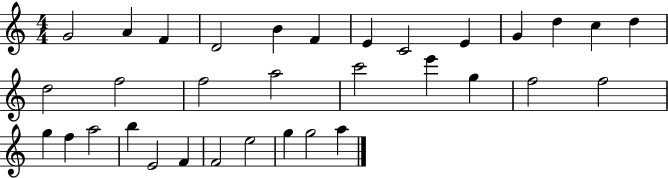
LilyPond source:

{
  \clef treble
  \numericTimeSignature
  \time 4/4
  \key c \major
  g'2 a'4 f'4 | d'2 b'4 f'4 | e'4 c'2 e'4 | g'4 d''4 c''4 d''4 | \break d''2 f''2 | f''2 a''2 | c'''2 e'''4 g''4 | f''2 f''2 | \break g''4 f''4 a''2 | b''4 e'2 f'4 | f'2 e''2 | g''4 g''2 a''4 | \break \bar "|."
}